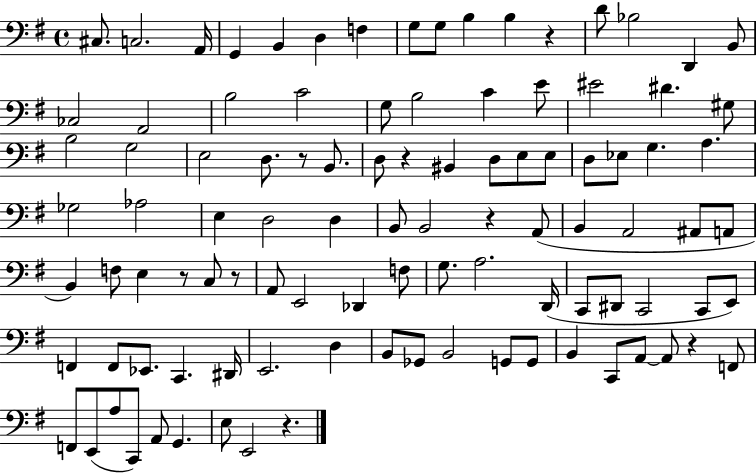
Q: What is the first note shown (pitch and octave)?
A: C#3